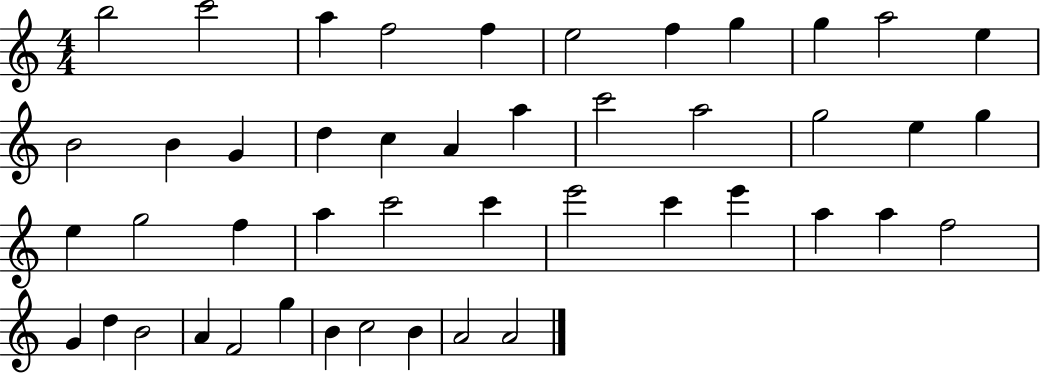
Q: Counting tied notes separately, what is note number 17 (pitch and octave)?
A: A4